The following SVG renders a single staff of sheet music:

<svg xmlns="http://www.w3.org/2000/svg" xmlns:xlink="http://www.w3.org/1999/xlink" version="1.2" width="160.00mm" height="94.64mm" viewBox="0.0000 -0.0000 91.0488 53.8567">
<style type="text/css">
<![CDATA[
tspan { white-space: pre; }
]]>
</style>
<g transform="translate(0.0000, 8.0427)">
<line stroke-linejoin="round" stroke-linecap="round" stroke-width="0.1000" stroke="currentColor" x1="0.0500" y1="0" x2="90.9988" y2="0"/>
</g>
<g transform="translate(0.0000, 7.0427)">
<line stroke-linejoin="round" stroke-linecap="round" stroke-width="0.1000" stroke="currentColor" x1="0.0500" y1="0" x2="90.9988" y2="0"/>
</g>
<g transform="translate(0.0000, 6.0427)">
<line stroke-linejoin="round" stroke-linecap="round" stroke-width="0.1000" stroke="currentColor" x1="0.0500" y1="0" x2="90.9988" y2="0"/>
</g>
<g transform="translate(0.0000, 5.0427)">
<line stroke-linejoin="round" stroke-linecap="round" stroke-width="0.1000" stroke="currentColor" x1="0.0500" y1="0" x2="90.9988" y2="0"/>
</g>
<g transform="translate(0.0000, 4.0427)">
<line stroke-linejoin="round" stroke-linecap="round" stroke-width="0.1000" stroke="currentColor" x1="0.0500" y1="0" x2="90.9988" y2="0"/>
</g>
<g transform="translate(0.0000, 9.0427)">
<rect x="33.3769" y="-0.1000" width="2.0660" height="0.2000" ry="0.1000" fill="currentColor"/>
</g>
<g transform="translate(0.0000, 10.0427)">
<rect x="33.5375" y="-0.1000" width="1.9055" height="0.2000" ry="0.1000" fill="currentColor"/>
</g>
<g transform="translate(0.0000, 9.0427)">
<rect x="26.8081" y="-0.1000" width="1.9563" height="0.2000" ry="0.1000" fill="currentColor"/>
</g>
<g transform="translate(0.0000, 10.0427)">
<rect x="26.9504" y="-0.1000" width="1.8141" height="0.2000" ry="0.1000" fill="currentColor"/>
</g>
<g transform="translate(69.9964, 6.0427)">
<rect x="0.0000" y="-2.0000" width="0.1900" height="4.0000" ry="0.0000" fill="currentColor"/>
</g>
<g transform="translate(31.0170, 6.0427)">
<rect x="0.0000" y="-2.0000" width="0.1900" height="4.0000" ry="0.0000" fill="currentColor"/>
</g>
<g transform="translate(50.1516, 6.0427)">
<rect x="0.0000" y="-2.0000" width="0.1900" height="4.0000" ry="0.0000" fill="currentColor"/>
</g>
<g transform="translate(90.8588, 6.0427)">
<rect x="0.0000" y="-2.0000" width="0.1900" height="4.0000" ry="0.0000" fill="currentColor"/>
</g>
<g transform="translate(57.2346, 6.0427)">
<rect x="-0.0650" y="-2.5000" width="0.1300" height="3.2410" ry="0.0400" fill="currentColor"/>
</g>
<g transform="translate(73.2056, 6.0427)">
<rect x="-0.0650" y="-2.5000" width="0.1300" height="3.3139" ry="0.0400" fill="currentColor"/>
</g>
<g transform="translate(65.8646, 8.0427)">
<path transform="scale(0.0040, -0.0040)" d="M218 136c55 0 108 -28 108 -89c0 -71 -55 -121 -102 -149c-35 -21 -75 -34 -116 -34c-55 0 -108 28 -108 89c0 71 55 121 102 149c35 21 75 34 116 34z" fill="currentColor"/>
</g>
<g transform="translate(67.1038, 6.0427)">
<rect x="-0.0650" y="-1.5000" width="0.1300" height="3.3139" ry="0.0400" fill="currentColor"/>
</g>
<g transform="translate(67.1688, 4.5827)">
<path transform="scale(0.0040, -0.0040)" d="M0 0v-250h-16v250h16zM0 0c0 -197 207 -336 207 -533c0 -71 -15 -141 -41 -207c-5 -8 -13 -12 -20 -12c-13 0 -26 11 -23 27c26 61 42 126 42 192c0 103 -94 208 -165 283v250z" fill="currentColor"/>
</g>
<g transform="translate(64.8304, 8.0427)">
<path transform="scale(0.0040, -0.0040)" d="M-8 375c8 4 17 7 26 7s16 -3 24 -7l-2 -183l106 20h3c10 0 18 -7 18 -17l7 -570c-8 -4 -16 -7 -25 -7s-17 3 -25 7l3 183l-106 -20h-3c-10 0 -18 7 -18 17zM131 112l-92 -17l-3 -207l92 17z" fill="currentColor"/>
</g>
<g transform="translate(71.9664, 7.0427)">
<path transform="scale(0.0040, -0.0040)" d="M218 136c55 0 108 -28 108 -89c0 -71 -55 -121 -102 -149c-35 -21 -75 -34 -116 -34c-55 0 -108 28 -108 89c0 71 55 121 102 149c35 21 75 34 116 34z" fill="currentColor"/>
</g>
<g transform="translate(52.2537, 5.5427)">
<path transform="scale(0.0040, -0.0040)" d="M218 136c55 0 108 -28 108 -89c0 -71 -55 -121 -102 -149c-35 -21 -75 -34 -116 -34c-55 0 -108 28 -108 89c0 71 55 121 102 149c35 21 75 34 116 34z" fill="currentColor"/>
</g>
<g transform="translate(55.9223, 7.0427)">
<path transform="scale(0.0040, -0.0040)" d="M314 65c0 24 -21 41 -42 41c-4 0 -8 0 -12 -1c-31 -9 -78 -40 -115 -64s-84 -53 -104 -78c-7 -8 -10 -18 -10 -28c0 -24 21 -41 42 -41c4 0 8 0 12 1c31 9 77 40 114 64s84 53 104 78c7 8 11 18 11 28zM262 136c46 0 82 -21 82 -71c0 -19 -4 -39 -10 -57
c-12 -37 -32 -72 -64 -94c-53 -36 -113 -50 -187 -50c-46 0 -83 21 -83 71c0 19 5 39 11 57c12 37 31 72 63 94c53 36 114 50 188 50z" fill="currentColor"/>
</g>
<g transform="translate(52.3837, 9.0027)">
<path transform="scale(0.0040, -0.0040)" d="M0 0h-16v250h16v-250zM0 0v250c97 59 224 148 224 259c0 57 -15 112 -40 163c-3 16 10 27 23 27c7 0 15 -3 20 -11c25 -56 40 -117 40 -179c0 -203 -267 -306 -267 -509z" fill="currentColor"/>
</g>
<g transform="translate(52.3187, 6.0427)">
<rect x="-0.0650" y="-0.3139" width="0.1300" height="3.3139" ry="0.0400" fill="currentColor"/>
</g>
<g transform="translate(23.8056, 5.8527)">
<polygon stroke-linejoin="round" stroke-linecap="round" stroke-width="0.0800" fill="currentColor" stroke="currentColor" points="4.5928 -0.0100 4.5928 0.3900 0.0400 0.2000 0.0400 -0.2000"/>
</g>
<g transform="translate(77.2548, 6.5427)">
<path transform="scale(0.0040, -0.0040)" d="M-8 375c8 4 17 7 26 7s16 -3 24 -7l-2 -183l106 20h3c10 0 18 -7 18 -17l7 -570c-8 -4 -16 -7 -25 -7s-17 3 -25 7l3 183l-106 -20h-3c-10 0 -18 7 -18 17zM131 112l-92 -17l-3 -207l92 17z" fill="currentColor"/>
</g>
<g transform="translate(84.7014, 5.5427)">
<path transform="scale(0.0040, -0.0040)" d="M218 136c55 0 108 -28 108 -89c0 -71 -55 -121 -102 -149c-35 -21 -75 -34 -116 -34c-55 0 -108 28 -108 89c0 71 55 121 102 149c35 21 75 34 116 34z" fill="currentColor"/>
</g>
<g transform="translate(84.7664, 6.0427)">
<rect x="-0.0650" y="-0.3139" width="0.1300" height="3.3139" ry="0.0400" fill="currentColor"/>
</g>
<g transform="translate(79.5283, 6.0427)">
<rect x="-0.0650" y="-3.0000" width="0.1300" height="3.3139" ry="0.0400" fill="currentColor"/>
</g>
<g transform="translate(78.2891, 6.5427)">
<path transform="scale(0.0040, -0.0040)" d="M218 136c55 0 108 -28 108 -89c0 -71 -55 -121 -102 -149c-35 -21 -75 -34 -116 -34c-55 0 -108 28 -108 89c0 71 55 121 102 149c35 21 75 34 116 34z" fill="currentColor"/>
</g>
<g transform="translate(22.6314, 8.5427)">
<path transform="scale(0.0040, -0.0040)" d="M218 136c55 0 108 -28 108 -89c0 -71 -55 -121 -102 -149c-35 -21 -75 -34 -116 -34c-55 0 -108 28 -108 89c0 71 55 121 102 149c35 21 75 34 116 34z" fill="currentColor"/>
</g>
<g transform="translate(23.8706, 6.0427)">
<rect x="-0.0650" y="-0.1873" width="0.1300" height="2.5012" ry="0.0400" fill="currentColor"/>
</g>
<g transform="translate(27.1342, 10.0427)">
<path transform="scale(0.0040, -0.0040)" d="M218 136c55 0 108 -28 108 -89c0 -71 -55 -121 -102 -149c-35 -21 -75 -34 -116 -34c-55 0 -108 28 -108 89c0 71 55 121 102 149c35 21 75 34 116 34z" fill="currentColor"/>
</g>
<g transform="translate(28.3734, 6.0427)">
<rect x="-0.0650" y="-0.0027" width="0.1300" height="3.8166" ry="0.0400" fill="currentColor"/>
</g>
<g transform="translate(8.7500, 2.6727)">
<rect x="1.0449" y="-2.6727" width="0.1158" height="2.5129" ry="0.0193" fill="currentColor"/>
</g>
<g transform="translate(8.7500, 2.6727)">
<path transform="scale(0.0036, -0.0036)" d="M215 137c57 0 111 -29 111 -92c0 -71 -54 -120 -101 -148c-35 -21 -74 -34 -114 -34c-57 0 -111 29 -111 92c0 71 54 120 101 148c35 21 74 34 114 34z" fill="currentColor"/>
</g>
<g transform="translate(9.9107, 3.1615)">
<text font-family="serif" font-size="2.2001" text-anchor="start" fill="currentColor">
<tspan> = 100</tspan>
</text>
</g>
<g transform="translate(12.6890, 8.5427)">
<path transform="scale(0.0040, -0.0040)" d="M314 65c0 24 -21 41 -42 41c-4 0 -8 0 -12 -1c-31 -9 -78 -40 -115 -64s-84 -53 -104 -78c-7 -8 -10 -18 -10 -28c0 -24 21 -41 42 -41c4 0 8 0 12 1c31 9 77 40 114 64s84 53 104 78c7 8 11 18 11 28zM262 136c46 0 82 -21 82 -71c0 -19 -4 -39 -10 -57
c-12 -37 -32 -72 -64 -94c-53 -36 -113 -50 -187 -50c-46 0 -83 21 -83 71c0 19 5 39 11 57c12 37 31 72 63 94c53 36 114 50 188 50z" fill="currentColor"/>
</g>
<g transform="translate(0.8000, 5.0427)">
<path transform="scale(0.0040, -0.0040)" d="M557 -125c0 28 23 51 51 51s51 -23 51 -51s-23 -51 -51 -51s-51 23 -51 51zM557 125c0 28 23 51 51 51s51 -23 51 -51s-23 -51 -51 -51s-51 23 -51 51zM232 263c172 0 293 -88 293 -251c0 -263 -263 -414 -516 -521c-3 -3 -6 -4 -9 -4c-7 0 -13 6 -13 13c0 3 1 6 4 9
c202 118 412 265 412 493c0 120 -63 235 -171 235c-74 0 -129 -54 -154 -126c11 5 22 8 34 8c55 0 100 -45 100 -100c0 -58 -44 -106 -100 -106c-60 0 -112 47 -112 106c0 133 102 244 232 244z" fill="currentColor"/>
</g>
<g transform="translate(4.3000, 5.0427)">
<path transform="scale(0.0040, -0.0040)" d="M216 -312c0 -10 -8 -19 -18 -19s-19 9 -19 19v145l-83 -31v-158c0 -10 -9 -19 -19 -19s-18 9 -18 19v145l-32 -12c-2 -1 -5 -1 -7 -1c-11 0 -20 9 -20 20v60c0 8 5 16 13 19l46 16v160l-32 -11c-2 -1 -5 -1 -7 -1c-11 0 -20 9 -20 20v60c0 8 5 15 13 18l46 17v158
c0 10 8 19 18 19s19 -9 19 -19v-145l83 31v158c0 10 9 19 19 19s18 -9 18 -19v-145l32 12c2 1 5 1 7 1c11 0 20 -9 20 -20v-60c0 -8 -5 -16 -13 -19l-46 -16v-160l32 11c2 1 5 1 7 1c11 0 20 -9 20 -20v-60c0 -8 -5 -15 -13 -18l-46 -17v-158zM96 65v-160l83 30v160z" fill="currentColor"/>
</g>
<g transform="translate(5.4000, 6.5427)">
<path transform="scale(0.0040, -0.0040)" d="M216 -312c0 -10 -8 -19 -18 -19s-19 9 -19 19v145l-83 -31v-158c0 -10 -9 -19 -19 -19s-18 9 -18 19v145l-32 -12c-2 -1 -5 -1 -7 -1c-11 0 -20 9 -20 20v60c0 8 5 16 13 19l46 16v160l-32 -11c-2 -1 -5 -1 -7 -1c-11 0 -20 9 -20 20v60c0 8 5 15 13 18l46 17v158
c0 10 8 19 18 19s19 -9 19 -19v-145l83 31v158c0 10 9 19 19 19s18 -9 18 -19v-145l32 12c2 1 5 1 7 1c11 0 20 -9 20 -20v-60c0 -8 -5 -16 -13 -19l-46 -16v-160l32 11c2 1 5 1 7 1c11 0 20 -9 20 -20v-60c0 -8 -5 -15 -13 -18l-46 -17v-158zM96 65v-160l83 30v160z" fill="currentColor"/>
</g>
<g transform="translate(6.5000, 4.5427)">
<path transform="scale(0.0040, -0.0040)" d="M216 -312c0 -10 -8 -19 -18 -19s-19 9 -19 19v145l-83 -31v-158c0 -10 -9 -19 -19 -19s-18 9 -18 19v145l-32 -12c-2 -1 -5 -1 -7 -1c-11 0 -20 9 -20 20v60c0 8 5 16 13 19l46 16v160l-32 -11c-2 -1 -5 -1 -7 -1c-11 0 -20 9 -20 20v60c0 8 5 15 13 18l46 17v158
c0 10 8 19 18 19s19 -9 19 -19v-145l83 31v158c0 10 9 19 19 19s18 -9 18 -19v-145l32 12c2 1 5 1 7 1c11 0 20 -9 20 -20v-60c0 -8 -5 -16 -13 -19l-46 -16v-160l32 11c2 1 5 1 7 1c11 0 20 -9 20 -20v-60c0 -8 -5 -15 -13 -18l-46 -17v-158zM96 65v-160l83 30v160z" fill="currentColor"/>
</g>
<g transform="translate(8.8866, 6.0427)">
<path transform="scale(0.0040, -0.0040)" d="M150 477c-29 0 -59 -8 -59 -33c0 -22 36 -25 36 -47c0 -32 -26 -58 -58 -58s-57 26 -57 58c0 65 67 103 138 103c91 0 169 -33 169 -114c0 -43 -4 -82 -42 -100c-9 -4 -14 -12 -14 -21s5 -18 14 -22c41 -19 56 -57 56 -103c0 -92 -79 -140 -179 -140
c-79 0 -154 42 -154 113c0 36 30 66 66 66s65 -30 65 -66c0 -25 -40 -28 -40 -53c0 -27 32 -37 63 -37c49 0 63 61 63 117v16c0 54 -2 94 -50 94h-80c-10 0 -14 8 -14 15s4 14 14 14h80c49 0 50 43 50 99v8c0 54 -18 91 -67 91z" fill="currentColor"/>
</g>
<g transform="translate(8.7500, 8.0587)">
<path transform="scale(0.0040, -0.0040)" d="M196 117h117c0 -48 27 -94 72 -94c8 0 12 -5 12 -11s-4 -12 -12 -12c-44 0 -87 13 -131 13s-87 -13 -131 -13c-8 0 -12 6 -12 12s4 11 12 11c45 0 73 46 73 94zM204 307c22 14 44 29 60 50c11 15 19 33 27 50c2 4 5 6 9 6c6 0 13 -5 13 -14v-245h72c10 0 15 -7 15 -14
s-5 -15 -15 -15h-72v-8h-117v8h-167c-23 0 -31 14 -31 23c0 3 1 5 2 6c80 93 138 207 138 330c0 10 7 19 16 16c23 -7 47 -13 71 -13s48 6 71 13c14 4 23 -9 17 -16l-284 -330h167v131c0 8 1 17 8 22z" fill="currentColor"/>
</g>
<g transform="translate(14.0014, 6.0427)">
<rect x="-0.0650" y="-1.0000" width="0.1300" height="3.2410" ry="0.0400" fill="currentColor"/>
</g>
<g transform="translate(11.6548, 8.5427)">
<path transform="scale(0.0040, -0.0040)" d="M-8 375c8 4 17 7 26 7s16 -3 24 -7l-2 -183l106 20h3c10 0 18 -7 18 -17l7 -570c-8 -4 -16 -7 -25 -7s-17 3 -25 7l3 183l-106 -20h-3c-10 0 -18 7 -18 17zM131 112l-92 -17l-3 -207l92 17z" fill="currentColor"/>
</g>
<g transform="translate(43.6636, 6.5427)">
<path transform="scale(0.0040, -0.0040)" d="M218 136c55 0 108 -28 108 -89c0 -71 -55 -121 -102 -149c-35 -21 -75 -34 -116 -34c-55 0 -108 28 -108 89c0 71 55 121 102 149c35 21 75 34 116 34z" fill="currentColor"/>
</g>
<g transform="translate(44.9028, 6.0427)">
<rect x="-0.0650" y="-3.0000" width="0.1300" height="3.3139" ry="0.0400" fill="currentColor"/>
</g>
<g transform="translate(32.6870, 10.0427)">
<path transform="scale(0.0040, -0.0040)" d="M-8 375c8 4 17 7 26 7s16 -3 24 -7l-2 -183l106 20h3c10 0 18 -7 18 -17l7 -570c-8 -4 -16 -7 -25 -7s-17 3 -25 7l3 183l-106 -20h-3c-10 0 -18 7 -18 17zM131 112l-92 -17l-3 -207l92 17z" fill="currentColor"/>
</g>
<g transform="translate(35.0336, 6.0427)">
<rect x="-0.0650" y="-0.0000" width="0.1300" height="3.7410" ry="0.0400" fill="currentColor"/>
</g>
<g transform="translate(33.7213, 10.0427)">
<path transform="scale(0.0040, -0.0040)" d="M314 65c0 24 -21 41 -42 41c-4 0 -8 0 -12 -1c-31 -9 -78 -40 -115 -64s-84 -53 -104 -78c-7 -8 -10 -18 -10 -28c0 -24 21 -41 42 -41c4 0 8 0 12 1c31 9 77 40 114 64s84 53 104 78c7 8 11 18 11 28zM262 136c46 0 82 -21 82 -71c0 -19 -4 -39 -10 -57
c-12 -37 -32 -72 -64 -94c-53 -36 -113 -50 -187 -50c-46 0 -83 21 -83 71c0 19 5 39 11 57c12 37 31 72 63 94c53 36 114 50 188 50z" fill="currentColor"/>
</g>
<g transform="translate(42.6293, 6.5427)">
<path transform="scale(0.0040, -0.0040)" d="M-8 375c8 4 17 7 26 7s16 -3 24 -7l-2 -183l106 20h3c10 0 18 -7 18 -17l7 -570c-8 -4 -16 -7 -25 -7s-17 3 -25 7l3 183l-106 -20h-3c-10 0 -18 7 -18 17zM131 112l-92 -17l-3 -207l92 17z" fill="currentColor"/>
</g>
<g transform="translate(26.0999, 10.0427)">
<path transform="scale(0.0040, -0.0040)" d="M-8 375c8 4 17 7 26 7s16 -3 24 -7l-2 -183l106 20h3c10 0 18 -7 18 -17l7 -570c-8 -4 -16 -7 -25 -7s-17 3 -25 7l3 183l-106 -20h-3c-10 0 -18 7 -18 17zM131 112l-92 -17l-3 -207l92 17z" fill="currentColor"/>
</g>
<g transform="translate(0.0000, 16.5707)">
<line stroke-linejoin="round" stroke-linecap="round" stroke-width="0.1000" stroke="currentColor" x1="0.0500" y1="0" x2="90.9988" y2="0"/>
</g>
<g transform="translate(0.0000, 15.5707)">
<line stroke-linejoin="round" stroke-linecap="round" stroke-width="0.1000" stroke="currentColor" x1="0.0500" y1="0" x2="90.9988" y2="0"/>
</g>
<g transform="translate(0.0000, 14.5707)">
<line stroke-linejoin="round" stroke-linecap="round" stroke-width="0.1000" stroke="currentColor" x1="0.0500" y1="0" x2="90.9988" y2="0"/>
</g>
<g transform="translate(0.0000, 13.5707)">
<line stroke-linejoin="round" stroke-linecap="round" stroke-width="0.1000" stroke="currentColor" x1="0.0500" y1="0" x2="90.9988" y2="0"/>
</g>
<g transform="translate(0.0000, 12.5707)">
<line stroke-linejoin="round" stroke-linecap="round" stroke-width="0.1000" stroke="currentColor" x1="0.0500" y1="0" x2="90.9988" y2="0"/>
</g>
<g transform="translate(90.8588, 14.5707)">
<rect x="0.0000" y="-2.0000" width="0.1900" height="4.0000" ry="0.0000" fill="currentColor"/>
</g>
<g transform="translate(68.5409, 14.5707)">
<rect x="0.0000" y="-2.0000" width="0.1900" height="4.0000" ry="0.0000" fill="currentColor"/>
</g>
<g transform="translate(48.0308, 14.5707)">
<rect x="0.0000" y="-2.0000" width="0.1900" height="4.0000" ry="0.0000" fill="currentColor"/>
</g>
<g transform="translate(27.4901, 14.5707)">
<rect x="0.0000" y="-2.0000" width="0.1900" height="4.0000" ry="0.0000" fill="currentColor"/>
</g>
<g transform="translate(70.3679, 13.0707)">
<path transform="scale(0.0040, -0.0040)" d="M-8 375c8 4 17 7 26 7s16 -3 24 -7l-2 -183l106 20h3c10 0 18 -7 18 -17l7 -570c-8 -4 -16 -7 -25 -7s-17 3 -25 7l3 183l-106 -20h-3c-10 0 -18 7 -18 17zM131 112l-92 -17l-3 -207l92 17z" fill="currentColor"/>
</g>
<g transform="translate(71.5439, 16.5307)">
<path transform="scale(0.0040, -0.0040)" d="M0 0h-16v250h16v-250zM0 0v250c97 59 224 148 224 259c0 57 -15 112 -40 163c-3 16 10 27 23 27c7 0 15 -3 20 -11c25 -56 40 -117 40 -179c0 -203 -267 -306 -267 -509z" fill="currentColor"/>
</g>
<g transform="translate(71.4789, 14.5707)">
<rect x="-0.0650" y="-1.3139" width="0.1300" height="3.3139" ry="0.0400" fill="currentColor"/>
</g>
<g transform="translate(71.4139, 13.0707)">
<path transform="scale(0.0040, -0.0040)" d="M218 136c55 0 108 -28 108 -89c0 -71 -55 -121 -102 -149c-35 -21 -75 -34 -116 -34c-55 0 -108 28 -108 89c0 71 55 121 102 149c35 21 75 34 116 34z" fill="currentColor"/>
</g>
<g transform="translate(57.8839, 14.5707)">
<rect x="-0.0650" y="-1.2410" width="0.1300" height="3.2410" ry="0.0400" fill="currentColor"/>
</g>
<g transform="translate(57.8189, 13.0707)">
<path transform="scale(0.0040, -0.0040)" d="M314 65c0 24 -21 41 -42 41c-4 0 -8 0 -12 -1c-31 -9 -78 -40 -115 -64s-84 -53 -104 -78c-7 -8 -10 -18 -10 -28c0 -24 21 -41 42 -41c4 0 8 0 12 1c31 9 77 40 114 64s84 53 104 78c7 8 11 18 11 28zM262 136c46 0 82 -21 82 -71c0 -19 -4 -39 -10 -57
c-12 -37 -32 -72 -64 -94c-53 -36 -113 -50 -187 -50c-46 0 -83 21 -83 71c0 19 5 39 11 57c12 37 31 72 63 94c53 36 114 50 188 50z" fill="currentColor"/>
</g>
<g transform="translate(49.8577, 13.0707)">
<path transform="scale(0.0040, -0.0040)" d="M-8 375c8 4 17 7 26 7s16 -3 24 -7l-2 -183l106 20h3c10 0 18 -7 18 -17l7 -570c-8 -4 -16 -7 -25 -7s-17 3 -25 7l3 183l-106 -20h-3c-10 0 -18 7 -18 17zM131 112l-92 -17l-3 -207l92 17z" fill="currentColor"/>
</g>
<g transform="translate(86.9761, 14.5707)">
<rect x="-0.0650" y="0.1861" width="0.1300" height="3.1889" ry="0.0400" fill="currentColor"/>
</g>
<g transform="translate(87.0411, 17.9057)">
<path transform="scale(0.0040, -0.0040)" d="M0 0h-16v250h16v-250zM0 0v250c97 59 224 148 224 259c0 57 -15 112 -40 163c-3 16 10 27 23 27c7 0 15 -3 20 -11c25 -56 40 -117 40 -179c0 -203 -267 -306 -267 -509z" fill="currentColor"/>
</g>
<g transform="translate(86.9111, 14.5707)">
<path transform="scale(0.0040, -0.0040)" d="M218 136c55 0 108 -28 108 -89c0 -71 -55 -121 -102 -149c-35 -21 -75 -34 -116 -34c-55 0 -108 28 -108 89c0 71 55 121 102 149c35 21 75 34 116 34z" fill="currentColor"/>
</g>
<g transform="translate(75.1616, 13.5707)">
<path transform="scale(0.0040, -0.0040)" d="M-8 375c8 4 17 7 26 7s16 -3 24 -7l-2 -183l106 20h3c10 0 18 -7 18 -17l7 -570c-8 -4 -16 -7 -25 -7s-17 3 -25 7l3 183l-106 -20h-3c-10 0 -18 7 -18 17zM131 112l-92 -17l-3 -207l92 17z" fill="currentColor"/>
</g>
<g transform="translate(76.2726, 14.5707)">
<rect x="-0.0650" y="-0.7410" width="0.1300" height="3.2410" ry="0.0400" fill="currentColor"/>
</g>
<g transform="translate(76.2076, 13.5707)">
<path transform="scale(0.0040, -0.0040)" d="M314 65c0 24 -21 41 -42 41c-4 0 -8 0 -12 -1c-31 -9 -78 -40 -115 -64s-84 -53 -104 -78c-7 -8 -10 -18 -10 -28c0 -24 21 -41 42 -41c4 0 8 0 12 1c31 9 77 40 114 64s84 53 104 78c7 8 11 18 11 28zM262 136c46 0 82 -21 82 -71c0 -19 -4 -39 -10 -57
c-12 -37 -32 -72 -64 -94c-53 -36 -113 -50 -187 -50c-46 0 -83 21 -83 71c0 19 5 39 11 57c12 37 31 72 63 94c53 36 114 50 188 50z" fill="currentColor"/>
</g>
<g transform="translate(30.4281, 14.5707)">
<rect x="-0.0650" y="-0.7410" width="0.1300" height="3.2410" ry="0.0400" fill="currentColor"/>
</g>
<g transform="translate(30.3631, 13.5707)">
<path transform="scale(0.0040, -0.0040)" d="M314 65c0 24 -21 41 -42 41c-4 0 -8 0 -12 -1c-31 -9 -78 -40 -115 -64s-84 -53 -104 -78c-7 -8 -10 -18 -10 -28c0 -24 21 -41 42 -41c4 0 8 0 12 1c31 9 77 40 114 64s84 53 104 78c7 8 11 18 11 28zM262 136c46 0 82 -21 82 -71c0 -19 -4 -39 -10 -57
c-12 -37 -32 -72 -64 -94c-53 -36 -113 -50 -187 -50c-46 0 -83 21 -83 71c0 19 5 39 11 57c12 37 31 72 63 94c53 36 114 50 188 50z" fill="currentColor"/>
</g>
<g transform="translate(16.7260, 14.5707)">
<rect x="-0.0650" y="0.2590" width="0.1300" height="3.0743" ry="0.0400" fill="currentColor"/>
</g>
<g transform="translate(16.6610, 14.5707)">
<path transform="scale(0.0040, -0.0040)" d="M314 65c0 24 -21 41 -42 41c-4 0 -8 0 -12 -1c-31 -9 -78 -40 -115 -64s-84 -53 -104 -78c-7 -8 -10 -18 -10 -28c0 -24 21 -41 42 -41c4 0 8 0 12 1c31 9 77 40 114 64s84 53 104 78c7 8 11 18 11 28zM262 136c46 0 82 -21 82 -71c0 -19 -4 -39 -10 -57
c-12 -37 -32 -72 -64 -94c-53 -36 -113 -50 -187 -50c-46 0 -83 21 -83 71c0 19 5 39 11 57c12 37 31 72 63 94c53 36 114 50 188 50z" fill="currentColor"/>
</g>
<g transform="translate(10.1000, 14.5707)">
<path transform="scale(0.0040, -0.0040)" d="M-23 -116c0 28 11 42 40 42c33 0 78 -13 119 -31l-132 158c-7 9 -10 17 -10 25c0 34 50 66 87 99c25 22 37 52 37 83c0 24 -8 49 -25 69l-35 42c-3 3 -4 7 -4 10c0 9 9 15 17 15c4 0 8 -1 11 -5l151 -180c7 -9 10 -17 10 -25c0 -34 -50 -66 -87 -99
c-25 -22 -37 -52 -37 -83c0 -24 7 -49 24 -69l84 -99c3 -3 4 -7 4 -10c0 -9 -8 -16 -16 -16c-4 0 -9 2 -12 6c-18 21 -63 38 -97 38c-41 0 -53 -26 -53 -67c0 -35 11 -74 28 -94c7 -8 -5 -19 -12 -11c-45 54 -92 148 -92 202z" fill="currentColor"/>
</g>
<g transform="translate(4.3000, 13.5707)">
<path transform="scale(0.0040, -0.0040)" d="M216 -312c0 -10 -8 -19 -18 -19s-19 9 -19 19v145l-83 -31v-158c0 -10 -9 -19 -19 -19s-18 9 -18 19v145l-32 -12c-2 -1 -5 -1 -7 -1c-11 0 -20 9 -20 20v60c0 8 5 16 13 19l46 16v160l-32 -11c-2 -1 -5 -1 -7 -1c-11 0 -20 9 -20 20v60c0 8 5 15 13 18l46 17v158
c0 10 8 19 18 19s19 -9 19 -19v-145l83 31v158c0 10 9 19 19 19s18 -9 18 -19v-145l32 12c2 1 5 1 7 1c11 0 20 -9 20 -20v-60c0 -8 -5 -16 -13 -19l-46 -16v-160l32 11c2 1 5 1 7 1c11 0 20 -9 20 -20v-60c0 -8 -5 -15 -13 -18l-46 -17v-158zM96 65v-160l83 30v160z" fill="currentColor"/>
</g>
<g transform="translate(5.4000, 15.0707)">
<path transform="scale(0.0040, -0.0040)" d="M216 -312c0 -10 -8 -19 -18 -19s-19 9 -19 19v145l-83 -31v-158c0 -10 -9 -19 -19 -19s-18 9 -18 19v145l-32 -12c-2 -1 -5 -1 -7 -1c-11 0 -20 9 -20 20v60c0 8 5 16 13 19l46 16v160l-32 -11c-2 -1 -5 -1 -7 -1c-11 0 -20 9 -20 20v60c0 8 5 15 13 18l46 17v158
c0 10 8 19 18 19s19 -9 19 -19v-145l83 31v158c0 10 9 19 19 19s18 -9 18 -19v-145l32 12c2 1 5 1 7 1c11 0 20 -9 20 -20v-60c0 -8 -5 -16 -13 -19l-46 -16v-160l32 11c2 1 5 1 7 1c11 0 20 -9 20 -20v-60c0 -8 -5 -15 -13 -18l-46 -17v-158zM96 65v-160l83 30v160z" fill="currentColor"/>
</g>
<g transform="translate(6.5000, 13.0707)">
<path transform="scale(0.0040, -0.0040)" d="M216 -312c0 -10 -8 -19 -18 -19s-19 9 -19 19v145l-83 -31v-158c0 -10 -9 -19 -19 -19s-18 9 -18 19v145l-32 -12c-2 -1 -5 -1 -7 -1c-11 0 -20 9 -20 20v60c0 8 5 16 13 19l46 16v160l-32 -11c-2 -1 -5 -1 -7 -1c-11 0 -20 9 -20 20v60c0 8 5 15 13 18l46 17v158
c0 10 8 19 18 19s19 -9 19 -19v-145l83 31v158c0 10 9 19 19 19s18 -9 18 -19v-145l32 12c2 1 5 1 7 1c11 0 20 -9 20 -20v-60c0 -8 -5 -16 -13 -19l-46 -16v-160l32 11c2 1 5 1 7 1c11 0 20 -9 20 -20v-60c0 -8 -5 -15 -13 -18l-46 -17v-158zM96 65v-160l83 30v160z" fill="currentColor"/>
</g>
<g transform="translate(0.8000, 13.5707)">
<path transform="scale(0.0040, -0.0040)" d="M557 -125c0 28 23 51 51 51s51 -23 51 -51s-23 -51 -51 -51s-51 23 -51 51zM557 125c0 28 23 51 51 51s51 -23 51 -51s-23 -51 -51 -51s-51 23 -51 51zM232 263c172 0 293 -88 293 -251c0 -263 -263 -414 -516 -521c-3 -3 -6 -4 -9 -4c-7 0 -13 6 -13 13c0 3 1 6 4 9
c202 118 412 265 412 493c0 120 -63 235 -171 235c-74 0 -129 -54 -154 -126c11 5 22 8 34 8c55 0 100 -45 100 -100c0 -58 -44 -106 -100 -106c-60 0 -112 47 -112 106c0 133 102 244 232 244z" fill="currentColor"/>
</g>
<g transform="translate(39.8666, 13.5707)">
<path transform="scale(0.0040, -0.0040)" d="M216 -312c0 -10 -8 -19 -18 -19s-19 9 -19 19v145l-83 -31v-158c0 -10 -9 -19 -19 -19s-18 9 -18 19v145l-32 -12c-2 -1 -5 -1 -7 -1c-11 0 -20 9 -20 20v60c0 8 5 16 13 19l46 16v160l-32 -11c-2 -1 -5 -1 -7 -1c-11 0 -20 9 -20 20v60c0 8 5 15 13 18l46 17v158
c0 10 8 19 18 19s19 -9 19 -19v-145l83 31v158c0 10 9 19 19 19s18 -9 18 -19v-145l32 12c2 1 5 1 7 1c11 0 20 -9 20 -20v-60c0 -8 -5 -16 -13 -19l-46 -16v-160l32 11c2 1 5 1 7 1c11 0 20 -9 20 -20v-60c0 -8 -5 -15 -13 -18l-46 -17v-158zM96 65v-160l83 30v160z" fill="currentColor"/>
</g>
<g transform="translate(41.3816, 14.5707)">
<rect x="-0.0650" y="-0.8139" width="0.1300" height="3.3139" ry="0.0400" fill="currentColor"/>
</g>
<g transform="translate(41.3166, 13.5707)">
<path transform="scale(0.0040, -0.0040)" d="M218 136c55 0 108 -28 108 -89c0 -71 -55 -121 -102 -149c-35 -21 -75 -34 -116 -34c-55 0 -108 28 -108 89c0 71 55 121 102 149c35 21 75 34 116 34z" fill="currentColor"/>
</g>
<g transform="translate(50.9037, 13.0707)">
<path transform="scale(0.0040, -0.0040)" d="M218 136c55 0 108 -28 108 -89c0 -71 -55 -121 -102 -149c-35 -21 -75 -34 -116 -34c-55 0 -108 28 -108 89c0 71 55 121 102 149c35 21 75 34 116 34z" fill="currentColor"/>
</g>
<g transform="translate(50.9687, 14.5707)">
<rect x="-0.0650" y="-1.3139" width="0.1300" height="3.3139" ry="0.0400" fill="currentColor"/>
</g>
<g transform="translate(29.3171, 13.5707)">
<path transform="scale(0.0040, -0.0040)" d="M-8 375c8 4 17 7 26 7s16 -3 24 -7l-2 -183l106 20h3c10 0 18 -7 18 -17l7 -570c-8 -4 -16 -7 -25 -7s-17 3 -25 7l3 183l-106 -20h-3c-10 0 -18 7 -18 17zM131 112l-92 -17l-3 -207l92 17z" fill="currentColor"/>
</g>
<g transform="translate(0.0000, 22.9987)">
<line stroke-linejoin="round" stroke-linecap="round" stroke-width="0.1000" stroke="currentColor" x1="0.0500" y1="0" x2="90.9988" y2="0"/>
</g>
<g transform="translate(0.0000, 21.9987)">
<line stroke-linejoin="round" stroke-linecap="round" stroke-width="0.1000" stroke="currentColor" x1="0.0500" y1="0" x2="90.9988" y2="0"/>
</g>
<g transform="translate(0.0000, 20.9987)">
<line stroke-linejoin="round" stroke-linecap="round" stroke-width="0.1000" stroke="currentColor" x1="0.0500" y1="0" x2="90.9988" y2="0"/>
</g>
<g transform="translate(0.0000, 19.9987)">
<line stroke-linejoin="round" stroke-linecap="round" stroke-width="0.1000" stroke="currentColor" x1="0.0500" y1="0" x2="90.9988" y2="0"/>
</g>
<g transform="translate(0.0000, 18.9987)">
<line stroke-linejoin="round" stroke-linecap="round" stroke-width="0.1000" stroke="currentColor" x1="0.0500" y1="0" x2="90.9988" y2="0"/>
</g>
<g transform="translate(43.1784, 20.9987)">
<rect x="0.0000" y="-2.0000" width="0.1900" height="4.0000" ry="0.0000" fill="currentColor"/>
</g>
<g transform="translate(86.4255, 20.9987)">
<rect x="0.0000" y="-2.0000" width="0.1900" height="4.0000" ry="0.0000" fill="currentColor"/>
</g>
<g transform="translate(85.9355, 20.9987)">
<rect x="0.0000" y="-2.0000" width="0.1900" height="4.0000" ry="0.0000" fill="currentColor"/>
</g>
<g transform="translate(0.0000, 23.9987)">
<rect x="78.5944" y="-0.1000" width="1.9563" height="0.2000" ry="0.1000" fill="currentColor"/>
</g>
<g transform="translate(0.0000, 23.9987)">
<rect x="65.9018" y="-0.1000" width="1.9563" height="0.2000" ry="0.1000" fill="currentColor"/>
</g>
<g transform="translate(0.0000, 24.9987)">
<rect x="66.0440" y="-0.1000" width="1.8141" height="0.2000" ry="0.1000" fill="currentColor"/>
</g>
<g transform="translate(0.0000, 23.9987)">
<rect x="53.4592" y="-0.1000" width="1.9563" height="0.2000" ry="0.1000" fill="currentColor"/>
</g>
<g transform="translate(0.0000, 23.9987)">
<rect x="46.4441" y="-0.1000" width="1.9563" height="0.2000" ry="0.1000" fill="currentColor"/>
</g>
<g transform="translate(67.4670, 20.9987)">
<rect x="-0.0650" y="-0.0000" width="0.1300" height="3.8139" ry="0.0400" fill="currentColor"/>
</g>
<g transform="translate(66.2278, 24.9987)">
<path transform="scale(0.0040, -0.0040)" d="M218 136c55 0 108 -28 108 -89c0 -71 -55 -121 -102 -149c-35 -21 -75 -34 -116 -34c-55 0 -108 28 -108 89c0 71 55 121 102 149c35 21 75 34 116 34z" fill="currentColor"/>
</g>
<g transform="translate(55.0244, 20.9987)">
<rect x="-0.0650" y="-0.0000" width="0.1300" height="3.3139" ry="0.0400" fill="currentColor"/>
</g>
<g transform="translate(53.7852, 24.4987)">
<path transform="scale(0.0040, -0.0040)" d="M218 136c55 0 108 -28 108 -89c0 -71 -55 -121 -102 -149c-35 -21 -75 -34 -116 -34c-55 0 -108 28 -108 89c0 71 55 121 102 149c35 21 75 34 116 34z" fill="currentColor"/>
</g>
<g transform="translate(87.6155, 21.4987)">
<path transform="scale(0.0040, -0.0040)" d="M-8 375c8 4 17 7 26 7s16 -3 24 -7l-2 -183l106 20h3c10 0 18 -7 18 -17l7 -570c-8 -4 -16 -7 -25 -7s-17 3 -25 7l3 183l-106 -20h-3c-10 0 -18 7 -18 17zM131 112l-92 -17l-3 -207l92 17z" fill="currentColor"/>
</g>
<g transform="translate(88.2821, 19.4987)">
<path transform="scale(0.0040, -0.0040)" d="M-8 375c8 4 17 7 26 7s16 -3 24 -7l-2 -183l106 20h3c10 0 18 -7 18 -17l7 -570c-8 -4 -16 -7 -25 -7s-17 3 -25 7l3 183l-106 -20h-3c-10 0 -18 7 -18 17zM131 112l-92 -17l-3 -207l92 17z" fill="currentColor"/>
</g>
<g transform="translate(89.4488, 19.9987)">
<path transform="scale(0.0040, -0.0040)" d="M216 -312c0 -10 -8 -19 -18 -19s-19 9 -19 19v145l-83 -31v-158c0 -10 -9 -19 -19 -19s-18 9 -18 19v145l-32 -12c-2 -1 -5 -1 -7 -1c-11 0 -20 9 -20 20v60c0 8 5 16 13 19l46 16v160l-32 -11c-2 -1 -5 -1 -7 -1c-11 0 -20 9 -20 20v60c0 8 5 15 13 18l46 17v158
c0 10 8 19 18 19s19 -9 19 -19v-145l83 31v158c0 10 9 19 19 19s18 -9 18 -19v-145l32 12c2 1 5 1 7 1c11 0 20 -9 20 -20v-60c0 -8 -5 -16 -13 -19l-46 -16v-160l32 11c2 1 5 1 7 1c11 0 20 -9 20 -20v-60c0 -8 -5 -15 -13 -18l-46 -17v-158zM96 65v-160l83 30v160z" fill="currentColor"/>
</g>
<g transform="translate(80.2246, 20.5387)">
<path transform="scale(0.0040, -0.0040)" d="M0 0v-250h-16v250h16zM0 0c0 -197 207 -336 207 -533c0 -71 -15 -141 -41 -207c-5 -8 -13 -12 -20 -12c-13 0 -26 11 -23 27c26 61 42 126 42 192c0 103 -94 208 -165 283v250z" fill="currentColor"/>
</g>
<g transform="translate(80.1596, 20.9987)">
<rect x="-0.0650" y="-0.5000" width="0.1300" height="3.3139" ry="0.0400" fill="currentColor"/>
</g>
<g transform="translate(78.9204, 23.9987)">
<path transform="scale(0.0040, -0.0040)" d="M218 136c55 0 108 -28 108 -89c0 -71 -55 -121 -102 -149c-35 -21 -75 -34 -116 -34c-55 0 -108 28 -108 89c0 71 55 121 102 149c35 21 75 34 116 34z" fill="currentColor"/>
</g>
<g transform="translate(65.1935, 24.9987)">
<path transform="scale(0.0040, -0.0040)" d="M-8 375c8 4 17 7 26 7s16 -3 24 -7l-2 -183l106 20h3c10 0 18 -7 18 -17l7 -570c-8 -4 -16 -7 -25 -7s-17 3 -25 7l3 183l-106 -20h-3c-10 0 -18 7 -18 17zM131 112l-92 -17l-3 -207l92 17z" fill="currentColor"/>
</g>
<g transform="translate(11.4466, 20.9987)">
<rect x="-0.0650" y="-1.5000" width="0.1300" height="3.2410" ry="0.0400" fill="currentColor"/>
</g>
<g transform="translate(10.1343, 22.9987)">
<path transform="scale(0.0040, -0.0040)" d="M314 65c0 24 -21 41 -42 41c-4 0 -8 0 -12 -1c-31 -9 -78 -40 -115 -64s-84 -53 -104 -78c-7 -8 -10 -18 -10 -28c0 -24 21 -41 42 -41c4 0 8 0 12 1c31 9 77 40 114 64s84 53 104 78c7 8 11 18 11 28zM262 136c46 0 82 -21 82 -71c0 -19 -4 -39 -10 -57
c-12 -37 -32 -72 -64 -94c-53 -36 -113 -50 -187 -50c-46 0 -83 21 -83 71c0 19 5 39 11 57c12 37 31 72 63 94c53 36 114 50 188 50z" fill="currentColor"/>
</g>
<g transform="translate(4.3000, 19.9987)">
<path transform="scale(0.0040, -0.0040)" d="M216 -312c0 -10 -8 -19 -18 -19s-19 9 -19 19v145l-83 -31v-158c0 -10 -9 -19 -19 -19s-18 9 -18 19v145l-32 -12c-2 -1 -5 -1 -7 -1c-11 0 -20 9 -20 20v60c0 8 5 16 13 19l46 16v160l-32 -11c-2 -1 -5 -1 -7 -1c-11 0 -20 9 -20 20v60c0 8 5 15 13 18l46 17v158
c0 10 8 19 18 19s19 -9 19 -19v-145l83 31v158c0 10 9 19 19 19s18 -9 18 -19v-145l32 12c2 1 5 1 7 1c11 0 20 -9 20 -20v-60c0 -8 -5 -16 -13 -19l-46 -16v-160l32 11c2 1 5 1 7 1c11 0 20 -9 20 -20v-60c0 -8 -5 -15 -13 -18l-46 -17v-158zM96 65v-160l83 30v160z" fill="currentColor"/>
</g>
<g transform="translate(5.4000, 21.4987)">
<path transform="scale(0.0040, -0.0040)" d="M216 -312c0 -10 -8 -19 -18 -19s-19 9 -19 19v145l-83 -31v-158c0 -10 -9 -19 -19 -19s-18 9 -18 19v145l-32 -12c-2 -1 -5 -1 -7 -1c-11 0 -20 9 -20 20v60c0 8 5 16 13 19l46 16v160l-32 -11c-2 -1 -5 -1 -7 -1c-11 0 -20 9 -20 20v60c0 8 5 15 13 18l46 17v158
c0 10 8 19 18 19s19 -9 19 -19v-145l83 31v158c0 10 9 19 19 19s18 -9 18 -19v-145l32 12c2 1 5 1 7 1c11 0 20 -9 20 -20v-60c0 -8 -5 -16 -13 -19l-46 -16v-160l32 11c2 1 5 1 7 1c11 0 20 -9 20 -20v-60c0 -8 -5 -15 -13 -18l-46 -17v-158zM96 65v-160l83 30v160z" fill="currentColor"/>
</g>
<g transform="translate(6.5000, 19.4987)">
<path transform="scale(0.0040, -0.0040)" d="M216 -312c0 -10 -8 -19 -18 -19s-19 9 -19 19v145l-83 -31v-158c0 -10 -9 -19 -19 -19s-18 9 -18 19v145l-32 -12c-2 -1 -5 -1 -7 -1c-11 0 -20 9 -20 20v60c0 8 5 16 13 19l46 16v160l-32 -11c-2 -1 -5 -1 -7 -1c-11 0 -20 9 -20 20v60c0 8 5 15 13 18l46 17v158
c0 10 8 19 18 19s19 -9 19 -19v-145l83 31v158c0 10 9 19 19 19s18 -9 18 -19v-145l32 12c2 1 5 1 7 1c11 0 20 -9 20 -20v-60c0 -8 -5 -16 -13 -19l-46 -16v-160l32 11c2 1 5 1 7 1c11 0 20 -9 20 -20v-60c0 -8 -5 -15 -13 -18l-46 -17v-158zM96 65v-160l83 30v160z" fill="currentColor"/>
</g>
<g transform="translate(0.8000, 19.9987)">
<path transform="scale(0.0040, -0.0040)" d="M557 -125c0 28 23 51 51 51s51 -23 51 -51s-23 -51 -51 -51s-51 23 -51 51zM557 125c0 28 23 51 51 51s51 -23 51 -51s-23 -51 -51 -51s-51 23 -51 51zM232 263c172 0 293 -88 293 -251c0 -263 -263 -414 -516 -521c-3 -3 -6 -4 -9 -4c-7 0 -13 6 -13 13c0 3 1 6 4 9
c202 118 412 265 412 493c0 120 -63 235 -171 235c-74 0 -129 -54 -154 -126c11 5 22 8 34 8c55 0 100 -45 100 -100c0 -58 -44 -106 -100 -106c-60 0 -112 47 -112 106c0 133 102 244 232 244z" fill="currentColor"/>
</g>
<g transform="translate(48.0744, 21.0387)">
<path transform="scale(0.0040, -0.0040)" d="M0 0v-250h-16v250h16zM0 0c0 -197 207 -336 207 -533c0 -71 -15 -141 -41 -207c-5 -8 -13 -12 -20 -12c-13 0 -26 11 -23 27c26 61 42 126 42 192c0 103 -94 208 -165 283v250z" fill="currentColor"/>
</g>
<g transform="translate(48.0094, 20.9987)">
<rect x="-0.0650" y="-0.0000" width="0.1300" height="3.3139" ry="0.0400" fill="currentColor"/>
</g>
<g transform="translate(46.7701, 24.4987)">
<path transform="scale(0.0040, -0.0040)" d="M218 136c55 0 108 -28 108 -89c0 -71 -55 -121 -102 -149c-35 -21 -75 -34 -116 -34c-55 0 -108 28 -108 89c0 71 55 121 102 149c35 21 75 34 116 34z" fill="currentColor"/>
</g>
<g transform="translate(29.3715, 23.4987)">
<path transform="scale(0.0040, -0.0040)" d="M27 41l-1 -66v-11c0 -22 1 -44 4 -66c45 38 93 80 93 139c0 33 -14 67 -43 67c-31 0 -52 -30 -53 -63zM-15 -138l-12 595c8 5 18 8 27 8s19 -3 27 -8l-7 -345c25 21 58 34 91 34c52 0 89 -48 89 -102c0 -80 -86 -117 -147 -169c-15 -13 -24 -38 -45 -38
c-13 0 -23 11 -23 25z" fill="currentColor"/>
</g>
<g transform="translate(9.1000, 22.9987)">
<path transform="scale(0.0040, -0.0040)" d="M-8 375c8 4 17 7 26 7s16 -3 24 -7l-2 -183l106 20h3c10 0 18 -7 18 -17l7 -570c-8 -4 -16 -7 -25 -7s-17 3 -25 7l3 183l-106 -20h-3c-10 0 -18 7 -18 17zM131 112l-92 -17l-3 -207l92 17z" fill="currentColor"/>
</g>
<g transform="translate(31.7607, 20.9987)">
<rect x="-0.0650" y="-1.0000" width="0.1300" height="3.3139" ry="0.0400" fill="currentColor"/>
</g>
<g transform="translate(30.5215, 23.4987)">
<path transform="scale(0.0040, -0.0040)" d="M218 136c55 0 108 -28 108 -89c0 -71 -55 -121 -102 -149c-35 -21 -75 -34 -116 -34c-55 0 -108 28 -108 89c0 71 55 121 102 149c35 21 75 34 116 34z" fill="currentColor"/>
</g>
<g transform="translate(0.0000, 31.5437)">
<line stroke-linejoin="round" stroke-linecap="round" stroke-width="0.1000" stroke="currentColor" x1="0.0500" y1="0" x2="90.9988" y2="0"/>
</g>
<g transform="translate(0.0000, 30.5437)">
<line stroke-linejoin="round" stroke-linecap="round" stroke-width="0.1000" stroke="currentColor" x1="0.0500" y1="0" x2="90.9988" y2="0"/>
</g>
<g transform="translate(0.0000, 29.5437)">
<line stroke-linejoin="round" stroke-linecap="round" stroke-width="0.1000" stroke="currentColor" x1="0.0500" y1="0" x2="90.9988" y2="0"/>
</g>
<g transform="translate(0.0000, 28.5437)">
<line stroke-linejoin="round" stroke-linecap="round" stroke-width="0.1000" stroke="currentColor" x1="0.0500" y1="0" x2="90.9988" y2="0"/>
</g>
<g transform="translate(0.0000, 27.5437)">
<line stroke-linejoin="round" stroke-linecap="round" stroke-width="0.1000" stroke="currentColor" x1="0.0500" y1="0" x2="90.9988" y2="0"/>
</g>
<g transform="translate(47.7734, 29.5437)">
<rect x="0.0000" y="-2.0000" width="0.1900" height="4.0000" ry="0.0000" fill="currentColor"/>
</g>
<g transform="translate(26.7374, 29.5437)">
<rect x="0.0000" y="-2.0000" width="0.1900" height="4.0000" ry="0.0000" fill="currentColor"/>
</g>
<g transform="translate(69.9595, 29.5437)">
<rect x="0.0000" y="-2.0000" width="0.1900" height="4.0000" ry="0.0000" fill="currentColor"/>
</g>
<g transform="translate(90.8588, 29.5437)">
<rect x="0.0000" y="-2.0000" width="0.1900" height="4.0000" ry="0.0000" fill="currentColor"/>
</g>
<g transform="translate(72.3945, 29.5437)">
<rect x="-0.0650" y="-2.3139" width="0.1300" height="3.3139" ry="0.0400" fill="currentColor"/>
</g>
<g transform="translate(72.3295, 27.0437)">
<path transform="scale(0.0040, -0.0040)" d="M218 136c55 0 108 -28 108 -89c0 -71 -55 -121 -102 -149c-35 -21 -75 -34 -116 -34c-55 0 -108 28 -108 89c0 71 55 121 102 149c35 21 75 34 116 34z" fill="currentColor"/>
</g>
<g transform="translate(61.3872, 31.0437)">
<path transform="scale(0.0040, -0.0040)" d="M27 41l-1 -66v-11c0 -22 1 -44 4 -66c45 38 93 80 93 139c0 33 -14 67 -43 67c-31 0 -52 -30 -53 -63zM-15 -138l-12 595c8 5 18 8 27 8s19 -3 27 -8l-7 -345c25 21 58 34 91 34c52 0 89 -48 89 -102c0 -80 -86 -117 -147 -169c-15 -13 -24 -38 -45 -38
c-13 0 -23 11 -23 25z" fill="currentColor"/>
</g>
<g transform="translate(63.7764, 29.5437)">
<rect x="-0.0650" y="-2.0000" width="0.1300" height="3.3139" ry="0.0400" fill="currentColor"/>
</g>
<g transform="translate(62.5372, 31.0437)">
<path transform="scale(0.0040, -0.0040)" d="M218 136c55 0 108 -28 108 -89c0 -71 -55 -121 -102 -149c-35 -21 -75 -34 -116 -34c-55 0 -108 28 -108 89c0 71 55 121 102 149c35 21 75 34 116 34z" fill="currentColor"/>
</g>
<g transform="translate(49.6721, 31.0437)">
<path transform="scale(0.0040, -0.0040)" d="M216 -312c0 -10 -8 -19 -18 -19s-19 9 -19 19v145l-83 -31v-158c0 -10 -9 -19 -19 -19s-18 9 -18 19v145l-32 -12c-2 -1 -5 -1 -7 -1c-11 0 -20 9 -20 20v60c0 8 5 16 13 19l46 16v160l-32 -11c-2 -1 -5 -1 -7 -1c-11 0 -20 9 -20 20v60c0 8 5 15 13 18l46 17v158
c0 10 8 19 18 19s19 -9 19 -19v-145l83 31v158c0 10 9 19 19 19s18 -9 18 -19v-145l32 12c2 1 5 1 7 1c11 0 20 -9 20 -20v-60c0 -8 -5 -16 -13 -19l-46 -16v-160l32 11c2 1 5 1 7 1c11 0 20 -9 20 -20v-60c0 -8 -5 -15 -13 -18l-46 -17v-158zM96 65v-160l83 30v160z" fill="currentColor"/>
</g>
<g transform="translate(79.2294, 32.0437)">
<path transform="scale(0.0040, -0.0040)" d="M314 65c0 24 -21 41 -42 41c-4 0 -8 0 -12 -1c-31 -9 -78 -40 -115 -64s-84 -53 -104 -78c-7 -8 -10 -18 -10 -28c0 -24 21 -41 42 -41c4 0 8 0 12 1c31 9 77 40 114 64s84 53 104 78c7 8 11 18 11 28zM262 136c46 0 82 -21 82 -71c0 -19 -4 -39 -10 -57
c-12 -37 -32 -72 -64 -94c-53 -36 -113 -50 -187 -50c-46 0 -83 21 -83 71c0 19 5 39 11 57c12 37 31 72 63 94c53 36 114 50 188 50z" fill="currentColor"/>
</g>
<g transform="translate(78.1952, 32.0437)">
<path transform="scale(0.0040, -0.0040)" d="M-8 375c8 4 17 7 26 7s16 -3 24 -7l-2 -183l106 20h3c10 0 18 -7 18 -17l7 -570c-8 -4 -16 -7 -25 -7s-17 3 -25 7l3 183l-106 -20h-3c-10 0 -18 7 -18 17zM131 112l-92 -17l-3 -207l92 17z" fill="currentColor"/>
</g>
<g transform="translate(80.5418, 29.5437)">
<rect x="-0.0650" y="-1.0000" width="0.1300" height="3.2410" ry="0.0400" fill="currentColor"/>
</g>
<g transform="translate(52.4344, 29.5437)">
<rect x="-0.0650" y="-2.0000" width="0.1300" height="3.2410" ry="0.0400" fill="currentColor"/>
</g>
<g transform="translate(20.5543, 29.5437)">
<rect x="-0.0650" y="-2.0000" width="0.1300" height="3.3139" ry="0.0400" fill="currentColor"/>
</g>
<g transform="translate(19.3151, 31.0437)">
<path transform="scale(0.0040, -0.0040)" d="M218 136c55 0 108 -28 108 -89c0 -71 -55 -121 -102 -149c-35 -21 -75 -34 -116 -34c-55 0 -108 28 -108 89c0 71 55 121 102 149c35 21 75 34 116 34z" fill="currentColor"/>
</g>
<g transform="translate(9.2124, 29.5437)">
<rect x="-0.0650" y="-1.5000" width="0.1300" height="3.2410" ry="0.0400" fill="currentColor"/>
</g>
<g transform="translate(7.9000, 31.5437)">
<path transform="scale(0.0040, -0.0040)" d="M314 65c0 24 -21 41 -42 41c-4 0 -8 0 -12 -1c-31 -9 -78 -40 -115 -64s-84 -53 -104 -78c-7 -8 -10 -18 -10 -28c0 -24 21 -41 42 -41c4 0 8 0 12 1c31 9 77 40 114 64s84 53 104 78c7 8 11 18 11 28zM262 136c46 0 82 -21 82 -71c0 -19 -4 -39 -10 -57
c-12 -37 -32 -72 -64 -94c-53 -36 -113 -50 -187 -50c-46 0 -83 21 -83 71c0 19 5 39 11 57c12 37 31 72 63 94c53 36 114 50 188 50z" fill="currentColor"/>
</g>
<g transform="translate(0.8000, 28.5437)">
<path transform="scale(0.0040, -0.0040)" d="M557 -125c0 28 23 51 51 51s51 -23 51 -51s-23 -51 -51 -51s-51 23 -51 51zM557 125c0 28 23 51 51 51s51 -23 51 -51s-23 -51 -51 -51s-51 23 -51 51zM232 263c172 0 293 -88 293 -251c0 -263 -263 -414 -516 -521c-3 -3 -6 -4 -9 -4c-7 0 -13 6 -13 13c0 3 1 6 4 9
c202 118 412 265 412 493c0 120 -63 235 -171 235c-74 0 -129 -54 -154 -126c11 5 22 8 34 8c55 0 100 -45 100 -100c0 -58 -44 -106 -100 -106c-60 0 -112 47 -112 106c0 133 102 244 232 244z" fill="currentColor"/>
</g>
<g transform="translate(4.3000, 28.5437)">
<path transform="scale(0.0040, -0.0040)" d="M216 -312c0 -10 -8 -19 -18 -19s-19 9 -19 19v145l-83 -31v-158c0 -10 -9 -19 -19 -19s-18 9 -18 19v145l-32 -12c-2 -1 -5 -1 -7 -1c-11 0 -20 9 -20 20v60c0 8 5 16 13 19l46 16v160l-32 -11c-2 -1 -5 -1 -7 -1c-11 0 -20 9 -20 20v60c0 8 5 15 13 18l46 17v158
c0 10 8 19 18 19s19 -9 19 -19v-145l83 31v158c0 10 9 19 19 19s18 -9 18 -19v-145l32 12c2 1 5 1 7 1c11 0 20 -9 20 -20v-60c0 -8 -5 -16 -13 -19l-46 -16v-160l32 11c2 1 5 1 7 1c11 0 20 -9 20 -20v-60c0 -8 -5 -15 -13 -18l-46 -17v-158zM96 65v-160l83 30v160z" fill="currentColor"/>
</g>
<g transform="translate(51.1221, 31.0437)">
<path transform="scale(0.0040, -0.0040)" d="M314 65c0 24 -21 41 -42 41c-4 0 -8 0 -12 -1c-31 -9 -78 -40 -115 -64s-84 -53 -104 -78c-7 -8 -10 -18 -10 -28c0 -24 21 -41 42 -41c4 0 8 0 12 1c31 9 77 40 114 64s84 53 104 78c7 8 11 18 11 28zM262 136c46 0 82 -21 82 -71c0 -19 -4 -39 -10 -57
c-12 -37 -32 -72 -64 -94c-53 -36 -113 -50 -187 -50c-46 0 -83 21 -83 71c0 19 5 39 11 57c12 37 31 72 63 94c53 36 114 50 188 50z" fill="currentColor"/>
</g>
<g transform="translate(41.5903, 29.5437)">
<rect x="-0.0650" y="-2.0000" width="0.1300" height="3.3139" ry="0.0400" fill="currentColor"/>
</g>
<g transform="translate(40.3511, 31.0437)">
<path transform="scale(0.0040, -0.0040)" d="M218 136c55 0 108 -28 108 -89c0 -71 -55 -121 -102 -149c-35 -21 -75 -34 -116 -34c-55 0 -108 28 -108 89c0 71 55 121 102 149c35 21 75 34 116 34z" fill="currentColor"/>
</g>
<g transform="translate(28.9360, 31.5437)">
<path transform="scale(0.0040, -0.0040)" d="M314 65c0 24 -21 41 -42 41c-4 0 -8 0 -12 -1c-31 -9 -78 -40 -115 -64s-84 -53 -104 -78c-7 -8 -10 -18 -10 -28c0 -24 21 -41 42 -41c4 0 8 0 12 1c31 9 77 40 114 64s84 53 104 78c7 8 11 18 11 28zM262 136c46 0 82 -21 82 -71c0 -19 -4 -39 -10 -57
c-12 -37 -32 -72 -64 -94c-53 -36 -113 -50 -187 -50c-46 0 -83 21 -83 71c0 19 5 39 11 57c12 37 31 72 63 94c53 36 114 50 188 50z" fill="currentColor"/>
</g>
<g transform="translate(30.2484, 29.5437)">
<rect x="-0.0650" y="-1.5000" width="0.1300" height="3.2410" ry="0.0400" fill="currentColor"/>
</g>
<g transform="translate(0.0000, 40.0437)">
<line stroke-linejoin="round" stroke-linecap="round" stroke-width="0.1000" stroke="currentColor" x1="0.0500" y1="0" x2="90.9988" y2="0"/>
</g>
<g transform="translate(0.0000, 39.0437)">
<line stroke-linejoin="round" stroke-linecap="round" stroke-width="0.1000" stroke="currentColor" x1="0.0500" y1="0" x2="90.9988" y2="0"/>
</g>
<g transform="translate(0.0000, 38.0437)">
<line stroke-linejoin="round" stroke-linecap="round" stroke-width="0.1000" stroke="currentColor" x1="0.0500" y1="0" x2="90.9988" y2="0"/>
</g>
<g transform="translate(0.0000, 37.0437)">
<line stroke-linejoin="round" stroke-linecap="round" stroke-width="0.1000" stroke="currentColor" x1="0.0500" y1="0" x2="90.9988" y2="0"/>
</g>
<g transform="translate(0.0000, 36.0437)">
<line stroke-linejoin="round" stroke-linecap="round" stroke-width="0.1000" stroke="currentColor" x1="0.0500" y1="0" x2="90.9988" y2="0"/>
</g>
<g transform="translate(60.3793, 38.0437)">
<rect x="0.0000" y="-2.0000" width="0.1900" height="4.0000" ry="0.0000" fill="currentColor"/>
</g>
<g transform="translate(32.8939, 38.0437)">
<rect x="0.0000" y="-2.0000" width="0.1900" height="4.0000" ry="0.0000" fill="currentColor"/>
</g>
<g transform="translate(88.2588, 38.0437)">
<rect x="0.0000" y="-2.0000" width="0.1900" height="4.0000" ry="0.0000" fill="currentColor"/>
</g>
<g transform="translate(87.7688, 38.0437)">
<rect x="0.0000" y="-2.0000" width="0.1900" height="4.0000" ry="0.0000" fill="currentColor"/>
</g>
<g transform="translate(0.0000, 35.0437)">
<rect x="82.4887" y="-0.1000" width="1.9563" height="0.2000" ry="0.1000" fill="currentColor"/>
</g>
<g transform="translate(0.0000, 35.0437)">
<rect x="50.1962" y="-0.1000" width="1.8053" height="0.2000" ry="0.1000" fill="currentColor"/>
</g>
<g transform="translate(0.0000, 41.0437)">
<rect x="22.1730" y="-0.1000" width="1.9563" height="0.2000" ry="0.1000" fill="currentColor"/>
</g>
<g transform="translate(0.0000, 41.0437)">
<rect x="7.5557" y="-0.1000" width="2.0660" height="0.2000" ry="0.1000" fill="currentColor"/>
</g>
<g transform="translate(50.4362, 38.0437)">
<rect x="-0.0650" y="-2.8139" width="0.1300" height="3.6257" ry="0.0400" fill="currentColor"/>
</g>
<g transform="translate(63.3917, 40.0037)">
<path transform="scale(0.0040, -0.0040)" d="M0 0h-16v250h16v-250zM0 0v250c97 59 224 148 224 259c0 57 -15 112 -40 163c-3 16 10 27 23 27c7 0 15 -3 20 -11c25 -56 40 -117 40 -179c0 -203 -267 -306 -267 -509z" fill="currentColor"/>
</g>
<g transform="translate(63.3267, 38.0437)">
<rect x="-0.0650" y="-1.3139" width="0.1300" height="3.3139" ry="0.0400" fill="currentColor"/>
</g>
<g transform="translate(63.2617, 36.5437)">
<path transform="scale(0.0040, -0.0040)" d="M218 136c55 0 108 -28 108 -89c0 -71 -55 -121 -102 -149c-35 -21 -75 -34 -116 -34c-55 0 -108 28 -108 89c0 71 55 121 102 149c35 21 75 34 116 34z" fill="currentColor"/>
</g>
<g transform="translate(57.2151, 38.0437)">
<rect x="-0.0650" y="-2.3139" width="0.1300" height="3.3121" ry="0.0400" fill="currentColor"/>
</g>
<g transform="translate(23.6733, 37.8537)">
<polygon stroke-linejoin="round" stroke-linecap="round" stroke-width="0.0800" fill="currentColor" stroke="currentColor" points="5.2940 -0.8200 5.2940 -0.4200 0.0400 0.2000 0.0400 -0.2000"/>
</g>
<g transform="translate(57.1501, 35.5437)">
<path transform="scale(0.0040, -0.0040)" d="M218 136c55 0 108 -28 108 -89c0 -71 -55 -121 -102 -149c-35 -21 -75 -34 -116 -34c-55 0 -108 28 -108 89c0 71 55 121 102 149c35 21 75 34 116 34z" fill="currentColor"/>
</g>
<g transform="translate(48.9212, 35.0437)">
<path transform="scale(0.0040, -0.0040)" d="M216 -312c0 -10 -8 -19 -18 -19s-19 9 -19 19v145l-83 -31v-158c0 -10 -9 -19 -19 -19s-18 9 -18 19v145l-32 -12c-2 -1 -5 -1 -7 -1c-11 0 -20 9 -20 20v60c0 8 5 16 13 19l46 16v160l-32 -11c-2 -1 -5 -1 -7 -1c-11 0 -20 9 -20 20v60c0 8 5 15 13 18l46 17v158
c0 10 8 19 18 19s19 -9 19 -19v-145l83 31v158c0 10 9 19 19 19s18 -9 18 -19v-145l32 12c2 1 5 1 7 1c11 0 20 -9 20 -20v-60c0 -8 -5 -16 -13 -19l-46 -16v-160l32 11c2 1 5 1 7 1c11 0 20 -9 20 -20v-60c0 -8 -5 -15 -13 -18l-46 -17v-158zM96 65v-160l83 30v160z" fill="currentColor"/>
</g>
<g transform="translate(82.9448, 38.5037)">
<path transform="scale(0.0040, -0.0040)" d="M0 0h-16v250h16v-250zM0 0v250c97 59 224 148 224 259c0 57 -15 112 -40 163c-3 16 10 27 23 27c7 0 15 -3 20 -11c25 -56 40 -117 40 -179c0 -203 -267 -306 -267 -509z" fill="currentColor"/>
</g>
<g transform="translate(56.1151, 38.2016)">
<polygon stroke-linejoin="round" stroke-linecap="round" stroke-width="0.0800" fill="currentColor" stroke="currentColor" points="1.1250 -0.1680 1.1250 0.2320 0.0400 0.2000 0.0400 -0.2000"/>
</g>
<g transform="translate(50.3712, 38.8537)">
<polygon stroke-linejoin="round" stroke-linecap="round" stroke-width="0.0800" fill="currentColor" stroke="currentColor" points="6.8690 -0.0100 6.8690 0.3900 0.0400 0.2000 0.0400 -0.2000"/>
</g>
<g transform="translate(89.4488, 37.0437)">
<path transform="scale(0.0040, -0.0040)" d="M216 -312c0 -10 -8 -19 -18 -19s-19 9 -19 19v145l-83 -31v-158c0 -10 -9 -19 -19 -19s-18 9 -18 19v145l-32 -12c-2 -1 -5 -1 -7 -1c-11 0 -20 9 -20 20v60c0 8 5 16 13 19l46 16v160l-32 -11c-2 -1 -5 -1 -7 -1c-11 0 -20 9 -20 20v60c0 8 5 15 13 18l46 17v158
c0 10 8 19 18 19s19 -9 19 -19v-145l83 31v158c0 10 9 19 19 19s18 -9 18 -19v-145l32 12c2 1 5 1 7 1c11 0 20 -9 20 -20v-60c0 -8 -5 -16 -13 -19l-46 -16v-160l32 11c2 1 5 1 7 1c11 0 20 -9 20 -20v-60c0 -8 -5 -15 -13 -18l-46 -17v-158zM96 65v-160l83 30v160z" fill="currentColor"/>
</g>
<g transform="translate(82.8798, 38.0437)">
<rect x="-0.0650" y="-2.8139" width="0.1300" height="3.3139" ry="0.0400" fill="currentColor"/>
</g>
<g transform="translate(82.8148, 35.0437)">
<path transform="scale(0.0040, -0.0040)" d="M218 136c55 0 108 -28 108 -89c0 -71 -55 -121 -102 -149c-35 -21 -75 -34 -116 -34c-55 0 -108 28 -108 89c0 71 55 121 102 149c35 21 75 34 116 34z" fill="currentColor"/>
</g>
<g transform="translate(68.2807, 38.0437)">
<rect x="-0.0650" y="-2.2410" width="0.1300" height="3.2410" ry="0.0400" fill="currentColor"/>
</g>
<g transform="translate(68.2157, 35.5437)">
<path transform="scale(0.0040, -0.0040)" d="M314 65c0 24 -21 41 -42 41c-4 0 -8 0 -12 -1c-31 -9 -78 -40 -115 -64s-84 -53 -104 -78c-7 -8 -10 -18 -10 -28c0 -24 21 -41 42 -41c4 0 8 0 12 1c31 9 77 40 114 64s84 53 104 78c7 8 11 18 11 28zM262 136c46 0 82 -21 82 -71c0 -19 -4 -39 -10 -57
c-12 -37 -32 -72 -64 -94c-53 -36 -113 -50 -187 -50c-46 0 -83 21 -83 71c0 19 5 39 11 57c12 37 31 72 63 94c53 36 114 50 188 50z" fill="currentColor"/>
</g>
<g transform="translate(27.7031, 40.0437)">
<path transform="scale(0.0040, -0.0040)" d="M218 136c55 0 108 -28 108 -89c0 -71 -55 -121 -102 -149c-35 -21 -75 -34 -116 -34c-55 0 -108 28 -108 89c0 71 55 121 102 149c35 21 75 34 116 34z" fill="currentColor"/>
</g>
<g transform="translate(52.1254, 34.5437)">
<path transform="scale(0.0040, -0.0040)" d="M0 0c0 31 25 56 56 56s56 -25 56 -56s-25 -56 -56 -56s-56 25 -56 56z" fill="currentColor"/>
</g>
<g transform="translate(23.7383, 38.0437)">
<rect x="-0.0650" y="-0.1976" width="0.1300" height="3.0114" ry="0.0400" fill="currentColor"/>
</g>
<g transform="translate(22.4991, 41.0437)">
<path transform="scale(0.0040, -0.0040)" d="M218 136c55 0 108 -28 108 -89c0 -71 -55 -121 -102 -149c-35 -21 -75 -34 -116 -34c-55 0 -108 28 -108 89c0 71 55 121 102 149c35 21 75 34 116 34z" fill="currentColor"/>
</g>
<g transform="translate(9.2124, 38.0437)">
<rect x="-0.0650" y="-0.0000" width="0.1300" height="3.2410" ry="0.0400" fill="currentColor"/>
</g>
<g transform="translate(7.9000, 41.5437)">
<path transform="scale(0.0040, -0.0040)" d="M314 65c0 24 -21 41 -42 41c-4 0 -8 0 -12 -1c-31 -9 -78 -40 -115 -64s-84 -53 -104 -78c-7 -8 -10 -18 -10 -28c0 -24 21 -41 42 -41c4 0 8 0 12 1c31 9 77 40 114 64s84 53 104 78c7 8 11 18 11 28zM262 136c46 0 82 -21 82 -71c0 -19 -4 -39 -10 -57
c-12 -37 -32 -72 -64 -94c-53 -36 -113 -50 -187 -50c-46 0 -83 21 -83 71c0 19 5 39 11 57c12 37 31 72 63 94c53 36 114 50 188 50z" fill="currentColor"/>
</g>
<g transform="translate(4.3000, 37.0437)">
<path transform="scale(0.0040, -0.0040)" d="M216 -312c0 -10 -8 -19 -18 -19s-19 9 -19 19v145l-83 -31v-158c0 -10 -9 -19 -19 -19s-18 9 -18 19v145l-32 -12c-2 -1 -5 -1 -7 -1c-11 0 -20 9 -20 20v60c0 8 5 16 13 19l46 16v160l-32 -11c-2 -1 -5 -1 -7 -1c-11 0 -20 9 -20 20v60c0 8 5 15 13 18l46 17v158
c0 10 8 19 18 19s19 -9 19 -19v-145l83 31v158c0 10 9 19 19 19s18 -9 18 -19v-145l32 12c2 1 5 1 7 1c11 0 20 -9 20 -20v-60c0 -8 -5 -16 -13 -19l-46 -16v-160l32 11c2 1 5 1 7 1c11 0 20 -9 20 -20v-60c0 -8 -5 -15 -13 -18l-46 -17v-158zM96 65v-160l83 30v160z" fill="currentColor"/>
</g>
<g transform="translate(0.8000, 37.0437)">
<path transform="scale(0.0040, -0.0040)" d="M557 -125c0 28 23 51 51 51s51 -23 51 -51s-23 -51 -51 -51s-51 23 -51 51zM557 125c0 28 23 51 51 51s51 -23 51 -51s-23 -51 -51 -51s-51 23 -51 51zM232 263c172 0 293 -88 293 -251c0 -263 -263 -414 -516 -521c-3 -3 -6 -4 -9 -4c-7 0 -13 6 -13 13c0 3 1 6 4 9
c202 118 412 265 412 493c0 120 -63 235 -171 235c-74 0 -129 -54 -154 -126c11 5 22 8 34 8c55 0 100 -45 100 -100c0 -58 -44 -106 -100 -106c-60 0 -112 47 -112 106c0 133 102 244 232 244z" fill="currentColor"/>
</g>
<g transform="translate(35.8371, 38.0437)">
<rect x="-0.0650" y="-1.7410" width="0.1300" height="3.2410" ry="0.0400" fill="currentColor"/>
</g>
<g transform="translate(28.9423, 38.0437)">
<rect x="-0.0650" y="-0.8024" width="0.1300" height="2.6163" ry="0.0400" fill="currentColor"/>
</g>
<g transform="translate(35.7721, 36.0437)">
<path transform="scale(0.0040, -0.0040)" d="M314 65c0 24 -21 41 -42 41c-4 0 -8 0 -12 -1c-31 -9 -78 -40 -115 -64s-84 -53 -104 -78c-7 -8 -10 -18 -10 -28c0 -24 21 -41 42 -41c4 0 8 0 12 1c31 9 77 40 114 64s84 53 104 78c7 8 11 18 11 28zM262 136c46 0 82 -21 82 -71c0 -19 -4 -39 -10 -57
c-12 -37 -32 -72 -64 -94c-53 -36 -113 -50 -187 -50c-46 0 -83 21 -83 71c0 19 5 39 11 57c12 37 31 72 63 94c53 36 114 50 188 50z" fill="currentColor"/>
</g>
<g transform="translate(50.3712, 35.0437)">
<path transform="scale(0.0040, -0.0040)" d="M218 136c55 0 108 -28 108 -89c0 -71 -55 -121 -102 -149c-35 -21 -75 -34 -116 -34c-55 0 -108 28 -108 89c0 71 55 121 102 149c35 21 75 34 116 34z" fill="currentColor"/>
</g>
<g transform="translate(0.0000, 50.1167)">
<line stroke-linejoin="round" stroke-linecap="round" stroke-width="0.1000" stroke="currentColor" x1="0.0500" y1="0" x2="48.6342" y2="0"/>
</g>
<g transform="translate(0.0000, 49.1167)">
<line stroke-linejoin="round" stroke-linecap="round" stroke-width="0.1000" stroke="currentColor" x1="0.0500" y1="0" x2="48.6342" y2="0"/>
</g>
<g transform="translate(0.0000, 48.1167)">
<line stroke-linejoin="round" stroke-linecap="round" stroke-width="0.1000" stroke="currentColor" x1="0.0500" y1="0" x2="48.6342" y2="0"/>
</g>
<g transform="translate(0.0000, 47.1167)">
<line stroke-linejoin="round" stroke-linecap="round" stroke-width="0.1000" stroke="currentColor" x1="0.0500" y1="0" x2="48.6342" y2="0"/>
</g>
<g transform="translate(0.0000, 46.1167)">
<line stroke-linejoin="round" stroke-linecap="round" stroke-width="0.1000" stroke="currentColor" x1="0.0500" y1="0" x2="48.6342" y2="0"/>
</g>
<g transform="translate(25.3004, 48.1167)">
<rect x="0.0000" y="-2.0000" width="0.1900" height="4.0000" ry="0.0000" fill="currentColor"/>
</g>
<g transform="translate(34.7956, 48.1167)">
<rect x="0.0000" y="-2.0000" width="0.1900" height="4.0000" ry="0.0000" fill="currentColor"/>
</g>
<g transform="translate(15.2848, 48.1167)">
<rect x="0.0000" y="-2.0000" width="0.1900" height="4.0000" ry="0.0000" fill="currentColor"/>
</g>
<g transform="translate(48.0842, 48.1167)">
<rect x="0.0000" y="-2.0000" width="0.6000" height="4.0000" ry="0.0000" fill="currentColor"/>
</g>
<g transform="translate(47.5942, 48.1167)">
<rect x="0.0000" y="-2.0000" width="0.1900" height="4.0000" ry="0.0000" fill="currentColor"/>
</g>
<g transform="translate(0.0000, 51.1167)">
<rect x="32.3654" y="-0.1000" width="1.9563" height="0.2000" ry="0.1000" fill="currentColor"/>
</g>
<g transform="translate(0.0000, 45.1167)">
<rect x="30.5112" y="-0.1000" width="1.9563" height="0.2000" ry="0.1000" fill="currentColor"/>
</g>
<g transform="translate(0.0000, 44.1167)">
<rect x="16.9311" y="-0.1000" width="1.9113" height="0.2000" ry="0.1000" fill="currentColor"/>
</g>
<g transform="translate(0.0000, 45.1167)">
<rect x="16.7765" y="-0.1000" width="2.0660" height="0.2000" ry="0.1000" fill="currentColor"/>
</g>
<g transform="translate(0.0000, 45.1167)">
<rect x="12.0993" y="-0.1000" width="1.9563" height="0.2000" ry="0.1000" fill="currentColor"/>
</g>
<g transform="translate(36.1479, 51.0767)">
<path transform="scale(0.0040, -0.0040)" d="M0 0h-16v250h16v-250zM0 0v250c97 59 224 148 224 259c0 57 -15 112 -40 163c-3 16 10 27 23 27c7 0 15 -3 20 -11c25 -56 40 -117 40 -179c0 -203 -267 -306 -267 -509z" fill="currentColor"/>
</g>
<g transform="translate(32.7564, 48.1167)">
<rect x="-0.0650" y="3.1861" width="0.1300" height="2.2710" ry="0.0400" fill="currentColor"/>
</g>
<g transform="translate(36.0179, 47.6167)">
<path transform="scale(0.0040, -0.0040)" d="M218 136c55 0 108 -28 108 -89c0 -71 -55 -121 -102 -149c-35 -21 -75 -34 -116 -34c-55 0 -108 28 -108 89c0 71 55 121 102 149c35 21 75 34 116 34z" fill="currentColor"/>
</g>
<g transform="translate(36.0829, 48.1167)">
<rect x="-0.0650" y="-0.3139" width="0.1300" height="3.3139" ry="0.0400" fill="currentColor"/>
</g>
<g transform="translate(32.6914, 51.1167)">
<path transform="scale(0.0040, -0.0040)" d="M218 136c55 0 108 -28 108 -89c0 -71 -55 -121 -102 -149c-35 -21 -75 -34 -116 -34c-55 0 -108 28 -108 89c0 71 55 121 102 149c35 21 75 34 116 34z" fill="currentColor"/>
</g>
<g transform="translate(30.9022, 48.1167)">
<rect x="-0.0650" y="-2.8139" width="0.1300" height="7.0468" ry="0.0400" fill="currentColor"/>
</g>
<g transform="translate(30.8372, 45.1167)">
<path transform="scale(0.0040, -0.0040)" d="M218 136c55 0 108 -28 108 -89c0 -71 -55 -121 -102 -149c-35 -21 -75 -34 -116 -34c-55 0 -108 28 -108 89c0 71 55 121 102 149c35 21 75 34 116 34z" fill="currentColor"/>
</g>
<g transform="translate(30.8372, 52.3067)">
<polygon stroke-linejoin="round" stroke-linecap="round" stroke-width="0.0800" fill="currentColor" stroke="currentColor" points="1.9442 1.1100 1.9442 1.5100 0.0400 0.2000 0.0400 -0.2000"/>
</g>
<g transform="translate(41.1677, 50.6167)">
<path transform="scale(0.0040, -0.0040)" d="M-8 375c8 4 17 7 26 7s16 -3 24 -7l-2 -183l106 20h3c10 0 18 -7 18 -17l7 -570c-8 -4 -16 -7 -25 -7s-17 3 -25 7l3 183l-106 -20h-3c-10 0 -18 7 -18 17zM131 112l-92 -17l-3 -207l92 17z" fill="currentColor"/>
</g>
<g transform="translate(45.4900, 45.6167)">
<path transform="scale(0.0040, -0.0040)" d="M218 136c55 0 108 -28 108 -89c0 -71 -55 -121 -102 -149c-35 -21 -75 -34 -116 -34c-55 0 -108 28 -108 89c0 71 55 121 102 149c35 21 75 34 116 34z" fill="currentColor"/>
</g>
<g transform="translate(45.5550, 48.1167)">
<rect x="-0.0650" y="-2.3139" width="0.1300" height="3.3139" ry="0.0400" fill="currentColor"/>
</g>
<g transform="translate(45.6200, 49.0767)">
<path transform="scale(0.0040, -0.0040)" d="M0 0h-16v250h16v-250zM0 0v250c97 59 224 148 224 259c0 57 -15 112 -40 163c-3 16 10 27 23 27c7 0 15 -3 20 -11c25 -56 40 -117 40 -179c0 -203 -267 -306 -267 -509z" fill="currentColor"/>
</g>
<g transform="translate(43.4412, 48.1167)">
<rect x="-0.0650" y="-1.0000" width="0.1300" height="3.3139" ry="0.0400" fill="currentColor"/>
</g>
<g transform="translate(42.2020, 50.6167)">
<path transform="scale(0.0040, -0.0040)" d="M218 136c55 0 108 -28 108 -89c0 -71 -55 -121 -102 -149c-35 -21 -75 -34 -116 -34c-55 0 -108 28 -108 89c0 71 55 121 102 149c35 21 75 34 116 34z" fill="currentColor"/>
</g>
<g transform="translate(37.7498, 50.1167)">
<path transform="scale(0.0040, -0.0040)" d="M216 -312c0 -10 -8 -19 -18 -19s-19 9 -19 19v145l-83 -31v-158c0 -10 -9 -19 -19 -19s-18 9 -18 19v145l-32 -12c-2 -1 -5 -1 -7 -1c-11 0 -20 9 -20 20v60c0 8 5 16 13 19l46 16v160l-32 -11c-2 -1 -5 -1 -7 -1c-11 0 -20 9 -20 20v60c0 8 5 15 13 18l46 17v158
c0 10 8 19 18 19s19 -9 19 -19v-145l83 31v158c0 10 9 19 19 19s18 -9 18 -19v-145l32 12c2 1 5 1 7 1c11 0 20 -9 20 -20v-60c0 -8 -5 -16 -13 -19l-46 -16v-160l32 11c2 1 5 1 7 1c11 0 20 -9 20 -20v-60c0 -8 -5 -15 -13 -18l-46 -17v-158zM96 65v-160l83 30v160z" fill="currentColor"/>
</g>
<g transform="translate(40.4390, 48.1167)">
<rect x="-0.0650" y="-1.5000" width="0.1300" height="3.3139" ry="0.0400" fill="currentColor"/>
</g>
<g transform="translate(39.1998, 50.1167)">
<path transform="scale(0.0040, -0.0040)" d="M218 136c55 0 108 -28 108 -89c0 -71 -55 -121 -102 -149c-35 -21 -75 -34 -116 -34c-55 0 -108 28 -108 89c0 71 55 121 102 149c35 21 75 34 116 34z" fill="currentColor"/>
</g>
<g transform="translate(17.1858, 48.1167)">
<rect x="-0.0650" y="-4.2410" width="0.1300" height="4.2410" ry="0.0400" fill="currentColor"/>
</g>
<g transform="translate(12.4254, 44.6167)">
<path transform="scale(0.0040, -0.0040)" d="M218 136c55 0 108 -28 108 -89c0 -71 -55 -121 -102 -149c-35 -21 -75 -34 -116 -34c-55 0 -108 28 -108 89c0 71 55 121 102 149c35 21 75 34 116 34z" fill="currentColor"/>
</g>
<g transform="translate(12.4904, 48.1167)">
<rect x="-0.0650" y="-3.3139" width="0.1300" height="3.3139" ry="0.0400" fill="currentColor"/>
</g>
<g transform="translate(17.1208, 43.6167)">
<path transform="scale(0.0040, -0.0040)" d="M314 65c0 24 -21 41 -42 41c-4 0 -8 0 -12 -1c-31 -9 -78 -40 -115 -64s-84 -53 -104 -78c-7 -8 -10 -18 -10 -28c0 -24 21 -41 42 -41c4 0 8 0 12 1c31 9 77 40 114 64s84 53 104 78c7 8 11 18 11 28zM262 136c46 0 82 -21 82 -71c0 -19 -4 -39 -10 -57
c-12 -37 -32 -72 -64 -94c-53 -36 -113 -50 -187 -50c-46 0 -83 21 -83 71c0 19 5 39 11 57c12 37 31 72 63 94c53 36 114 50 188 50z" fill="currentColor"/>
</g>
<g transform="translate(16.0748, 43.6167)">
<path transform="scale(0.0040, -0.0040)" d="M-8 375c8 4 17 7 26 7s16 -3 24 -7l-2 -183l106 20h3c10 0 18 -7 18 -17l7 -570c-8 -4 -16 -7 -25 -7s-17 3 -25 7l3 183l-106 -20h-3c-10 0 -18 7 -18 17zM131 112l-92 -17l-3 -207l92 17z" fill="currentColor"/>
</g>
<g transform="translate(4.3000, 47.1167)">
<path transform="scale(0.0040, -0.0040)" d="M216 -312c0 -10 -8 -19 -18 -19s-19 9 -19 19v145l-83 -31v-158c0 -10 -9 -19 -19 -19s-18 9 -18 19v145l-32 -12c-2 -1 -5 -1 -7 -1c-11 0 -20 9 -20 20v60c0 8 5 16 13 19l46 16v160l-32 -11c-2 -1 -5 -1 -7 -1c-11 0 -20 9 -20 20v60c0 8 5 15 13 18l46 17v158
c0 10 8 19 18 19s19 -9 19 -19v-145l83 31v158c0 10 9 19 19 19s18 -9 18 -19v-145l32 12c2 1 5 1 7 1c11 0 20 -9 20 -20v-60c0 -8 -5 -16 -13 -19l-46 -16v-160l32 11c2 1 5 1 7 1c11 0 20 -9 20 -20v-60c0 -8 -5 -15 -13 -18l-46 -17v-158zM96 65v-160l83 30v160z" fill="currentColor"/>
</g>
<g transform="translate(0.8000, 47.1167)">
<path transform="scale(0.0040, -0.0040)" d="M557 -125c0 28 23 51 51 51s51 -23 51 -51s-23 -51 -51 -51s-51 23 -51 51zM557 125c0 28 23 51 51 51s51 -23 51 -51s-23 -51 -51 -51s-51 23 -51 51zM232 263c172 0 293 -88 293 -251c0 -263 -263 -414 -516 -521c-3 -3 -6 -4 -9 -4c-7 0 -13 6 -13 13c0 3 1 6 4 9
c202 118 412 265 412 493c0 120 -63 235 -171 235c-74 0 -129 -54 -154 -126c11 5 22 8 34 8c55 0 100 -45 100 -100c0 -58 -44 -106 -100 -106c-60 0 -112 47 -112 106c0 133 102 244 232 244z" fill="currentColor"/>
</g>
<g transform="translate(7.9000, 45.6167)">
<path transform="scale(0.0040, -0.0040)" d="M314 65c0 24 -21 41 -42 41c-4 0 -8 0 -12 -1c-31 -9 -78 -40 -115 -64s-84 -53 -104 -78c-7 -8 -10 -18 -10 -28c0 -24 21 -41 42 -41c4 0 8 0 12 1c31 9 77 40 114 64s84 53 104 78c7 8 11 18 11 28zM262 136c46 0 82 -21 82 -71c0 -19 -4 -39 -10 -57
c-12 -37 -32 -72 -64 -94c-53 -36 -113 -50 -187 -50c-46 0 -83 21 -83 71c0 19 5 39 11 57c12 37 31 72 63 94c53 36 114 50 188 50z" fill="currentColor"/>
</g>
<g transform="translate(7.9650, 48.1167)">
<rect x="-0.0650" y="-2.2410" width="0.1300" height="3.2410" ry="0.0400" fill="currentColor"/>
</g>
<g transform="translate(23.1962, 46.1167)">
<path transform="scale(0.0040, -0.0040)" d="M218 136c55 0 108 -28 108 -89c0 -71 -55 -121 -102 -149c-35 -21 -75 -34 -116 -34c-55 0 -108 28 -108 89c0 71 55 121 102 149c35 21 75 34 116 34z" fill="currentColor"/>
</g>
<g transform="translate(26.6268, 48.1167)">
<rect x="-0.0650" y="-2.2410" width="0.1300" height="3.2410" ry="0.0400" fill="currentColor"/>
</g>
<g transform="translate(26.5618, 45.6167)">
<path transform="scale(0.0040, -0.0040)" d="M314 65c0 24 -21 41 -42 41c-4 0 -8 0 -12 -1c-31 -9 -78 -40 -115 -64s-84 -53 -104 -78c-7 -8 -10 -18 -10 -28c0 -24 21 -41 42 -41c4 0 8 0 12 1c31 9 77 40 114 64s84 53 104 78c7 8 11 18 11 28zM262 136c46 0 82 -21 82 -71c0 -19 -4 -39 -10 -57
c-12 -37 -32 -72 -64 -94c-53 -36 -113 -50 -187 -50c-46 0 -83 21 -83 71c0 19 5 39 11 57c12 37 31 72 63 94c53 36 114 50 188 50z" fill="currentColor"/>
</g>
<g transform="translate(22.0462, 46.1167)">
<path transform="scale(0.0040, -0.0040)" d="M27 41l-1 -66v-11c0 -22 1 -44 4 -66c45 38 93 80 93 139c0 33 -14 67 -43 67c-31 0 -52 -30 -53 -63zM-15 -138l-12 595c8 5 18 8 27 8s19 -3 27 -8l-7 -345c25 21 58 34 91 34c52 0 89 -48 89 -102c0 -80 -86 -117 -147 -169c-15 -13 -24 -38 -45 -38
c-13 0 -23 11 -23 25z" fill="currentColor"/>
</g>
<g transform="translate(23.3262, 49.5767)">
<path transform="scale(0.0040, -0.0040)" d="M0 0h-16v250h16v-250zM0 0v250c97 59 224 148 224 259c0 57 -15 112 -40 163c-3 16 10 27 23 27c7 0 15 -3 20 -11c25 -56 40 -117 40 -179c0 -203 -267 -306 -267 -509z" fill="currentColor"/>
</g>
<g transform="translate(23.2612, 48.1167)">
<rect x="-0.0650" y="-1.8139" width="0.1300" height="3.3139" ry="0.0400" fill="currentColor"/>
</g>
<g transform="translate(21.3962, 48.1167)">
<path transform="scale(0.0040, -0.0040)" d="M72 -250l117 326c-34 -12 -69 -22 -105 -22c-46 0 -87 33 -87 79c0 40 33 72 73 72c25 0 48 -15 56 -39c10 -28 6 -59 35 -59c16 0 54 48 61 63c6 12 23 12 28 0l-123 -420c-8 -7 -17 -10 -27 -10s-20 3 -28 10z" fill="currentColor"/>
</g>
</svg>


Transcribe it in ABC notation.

X:1
T:
M:3/4
L:1/8
Q:1/4=100
K:A clef=bass
=F,,4 =F,, =C,, | =C,,4 =C,2 | E, B,,4 =G,, | B,,2 =C,2 E,2 |
z2 D,4 | =F,4 ^F,2 | =G,2 =G,4 | =G, =F,4 D, |
=G,,4 _F,,2 | D,, D,,2 =C,,2 E,, ||
K:G clef=bass
G,,4 A,,2 | G,,4 A,,2 | ^A,,4 _A,,2 | B,2 =F,,4 |
D,,4 E,, G,, | A,4 ^C3/2 B,/2 | G, B,4 C ||
K:Em clef=bass
B,4 D2 | =F4 z _A, | B,4 C E,, | E, ^G,,2 =F,,2 B, |]